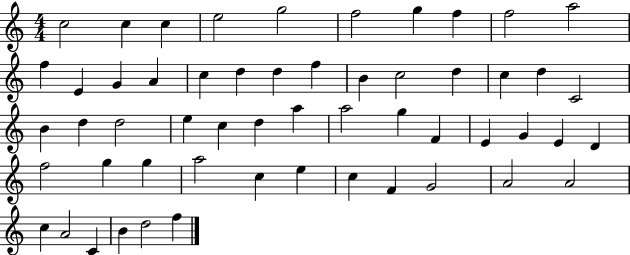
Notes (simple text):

C5/h C5/q C5/q E5/h G5/h F5/h G5/q F5/q F5/h A5/h F5/q E4/q G4/q A4/q C5/q D5/q D5/q F5/q B4/q C5/h D5/q C5/q D5/q C4/h B4/q D5/q D5/h E5/q C5/q D5/q A5/q A5/h G5/q F4/q E4/q G4/q E4/q D4/q F5/h G5/q G5/q A5/h C5/q E5/q C5/q F4/q G4/h A4/h A4/h C5/q A4/h C4/q B4/q D5/h F5/q